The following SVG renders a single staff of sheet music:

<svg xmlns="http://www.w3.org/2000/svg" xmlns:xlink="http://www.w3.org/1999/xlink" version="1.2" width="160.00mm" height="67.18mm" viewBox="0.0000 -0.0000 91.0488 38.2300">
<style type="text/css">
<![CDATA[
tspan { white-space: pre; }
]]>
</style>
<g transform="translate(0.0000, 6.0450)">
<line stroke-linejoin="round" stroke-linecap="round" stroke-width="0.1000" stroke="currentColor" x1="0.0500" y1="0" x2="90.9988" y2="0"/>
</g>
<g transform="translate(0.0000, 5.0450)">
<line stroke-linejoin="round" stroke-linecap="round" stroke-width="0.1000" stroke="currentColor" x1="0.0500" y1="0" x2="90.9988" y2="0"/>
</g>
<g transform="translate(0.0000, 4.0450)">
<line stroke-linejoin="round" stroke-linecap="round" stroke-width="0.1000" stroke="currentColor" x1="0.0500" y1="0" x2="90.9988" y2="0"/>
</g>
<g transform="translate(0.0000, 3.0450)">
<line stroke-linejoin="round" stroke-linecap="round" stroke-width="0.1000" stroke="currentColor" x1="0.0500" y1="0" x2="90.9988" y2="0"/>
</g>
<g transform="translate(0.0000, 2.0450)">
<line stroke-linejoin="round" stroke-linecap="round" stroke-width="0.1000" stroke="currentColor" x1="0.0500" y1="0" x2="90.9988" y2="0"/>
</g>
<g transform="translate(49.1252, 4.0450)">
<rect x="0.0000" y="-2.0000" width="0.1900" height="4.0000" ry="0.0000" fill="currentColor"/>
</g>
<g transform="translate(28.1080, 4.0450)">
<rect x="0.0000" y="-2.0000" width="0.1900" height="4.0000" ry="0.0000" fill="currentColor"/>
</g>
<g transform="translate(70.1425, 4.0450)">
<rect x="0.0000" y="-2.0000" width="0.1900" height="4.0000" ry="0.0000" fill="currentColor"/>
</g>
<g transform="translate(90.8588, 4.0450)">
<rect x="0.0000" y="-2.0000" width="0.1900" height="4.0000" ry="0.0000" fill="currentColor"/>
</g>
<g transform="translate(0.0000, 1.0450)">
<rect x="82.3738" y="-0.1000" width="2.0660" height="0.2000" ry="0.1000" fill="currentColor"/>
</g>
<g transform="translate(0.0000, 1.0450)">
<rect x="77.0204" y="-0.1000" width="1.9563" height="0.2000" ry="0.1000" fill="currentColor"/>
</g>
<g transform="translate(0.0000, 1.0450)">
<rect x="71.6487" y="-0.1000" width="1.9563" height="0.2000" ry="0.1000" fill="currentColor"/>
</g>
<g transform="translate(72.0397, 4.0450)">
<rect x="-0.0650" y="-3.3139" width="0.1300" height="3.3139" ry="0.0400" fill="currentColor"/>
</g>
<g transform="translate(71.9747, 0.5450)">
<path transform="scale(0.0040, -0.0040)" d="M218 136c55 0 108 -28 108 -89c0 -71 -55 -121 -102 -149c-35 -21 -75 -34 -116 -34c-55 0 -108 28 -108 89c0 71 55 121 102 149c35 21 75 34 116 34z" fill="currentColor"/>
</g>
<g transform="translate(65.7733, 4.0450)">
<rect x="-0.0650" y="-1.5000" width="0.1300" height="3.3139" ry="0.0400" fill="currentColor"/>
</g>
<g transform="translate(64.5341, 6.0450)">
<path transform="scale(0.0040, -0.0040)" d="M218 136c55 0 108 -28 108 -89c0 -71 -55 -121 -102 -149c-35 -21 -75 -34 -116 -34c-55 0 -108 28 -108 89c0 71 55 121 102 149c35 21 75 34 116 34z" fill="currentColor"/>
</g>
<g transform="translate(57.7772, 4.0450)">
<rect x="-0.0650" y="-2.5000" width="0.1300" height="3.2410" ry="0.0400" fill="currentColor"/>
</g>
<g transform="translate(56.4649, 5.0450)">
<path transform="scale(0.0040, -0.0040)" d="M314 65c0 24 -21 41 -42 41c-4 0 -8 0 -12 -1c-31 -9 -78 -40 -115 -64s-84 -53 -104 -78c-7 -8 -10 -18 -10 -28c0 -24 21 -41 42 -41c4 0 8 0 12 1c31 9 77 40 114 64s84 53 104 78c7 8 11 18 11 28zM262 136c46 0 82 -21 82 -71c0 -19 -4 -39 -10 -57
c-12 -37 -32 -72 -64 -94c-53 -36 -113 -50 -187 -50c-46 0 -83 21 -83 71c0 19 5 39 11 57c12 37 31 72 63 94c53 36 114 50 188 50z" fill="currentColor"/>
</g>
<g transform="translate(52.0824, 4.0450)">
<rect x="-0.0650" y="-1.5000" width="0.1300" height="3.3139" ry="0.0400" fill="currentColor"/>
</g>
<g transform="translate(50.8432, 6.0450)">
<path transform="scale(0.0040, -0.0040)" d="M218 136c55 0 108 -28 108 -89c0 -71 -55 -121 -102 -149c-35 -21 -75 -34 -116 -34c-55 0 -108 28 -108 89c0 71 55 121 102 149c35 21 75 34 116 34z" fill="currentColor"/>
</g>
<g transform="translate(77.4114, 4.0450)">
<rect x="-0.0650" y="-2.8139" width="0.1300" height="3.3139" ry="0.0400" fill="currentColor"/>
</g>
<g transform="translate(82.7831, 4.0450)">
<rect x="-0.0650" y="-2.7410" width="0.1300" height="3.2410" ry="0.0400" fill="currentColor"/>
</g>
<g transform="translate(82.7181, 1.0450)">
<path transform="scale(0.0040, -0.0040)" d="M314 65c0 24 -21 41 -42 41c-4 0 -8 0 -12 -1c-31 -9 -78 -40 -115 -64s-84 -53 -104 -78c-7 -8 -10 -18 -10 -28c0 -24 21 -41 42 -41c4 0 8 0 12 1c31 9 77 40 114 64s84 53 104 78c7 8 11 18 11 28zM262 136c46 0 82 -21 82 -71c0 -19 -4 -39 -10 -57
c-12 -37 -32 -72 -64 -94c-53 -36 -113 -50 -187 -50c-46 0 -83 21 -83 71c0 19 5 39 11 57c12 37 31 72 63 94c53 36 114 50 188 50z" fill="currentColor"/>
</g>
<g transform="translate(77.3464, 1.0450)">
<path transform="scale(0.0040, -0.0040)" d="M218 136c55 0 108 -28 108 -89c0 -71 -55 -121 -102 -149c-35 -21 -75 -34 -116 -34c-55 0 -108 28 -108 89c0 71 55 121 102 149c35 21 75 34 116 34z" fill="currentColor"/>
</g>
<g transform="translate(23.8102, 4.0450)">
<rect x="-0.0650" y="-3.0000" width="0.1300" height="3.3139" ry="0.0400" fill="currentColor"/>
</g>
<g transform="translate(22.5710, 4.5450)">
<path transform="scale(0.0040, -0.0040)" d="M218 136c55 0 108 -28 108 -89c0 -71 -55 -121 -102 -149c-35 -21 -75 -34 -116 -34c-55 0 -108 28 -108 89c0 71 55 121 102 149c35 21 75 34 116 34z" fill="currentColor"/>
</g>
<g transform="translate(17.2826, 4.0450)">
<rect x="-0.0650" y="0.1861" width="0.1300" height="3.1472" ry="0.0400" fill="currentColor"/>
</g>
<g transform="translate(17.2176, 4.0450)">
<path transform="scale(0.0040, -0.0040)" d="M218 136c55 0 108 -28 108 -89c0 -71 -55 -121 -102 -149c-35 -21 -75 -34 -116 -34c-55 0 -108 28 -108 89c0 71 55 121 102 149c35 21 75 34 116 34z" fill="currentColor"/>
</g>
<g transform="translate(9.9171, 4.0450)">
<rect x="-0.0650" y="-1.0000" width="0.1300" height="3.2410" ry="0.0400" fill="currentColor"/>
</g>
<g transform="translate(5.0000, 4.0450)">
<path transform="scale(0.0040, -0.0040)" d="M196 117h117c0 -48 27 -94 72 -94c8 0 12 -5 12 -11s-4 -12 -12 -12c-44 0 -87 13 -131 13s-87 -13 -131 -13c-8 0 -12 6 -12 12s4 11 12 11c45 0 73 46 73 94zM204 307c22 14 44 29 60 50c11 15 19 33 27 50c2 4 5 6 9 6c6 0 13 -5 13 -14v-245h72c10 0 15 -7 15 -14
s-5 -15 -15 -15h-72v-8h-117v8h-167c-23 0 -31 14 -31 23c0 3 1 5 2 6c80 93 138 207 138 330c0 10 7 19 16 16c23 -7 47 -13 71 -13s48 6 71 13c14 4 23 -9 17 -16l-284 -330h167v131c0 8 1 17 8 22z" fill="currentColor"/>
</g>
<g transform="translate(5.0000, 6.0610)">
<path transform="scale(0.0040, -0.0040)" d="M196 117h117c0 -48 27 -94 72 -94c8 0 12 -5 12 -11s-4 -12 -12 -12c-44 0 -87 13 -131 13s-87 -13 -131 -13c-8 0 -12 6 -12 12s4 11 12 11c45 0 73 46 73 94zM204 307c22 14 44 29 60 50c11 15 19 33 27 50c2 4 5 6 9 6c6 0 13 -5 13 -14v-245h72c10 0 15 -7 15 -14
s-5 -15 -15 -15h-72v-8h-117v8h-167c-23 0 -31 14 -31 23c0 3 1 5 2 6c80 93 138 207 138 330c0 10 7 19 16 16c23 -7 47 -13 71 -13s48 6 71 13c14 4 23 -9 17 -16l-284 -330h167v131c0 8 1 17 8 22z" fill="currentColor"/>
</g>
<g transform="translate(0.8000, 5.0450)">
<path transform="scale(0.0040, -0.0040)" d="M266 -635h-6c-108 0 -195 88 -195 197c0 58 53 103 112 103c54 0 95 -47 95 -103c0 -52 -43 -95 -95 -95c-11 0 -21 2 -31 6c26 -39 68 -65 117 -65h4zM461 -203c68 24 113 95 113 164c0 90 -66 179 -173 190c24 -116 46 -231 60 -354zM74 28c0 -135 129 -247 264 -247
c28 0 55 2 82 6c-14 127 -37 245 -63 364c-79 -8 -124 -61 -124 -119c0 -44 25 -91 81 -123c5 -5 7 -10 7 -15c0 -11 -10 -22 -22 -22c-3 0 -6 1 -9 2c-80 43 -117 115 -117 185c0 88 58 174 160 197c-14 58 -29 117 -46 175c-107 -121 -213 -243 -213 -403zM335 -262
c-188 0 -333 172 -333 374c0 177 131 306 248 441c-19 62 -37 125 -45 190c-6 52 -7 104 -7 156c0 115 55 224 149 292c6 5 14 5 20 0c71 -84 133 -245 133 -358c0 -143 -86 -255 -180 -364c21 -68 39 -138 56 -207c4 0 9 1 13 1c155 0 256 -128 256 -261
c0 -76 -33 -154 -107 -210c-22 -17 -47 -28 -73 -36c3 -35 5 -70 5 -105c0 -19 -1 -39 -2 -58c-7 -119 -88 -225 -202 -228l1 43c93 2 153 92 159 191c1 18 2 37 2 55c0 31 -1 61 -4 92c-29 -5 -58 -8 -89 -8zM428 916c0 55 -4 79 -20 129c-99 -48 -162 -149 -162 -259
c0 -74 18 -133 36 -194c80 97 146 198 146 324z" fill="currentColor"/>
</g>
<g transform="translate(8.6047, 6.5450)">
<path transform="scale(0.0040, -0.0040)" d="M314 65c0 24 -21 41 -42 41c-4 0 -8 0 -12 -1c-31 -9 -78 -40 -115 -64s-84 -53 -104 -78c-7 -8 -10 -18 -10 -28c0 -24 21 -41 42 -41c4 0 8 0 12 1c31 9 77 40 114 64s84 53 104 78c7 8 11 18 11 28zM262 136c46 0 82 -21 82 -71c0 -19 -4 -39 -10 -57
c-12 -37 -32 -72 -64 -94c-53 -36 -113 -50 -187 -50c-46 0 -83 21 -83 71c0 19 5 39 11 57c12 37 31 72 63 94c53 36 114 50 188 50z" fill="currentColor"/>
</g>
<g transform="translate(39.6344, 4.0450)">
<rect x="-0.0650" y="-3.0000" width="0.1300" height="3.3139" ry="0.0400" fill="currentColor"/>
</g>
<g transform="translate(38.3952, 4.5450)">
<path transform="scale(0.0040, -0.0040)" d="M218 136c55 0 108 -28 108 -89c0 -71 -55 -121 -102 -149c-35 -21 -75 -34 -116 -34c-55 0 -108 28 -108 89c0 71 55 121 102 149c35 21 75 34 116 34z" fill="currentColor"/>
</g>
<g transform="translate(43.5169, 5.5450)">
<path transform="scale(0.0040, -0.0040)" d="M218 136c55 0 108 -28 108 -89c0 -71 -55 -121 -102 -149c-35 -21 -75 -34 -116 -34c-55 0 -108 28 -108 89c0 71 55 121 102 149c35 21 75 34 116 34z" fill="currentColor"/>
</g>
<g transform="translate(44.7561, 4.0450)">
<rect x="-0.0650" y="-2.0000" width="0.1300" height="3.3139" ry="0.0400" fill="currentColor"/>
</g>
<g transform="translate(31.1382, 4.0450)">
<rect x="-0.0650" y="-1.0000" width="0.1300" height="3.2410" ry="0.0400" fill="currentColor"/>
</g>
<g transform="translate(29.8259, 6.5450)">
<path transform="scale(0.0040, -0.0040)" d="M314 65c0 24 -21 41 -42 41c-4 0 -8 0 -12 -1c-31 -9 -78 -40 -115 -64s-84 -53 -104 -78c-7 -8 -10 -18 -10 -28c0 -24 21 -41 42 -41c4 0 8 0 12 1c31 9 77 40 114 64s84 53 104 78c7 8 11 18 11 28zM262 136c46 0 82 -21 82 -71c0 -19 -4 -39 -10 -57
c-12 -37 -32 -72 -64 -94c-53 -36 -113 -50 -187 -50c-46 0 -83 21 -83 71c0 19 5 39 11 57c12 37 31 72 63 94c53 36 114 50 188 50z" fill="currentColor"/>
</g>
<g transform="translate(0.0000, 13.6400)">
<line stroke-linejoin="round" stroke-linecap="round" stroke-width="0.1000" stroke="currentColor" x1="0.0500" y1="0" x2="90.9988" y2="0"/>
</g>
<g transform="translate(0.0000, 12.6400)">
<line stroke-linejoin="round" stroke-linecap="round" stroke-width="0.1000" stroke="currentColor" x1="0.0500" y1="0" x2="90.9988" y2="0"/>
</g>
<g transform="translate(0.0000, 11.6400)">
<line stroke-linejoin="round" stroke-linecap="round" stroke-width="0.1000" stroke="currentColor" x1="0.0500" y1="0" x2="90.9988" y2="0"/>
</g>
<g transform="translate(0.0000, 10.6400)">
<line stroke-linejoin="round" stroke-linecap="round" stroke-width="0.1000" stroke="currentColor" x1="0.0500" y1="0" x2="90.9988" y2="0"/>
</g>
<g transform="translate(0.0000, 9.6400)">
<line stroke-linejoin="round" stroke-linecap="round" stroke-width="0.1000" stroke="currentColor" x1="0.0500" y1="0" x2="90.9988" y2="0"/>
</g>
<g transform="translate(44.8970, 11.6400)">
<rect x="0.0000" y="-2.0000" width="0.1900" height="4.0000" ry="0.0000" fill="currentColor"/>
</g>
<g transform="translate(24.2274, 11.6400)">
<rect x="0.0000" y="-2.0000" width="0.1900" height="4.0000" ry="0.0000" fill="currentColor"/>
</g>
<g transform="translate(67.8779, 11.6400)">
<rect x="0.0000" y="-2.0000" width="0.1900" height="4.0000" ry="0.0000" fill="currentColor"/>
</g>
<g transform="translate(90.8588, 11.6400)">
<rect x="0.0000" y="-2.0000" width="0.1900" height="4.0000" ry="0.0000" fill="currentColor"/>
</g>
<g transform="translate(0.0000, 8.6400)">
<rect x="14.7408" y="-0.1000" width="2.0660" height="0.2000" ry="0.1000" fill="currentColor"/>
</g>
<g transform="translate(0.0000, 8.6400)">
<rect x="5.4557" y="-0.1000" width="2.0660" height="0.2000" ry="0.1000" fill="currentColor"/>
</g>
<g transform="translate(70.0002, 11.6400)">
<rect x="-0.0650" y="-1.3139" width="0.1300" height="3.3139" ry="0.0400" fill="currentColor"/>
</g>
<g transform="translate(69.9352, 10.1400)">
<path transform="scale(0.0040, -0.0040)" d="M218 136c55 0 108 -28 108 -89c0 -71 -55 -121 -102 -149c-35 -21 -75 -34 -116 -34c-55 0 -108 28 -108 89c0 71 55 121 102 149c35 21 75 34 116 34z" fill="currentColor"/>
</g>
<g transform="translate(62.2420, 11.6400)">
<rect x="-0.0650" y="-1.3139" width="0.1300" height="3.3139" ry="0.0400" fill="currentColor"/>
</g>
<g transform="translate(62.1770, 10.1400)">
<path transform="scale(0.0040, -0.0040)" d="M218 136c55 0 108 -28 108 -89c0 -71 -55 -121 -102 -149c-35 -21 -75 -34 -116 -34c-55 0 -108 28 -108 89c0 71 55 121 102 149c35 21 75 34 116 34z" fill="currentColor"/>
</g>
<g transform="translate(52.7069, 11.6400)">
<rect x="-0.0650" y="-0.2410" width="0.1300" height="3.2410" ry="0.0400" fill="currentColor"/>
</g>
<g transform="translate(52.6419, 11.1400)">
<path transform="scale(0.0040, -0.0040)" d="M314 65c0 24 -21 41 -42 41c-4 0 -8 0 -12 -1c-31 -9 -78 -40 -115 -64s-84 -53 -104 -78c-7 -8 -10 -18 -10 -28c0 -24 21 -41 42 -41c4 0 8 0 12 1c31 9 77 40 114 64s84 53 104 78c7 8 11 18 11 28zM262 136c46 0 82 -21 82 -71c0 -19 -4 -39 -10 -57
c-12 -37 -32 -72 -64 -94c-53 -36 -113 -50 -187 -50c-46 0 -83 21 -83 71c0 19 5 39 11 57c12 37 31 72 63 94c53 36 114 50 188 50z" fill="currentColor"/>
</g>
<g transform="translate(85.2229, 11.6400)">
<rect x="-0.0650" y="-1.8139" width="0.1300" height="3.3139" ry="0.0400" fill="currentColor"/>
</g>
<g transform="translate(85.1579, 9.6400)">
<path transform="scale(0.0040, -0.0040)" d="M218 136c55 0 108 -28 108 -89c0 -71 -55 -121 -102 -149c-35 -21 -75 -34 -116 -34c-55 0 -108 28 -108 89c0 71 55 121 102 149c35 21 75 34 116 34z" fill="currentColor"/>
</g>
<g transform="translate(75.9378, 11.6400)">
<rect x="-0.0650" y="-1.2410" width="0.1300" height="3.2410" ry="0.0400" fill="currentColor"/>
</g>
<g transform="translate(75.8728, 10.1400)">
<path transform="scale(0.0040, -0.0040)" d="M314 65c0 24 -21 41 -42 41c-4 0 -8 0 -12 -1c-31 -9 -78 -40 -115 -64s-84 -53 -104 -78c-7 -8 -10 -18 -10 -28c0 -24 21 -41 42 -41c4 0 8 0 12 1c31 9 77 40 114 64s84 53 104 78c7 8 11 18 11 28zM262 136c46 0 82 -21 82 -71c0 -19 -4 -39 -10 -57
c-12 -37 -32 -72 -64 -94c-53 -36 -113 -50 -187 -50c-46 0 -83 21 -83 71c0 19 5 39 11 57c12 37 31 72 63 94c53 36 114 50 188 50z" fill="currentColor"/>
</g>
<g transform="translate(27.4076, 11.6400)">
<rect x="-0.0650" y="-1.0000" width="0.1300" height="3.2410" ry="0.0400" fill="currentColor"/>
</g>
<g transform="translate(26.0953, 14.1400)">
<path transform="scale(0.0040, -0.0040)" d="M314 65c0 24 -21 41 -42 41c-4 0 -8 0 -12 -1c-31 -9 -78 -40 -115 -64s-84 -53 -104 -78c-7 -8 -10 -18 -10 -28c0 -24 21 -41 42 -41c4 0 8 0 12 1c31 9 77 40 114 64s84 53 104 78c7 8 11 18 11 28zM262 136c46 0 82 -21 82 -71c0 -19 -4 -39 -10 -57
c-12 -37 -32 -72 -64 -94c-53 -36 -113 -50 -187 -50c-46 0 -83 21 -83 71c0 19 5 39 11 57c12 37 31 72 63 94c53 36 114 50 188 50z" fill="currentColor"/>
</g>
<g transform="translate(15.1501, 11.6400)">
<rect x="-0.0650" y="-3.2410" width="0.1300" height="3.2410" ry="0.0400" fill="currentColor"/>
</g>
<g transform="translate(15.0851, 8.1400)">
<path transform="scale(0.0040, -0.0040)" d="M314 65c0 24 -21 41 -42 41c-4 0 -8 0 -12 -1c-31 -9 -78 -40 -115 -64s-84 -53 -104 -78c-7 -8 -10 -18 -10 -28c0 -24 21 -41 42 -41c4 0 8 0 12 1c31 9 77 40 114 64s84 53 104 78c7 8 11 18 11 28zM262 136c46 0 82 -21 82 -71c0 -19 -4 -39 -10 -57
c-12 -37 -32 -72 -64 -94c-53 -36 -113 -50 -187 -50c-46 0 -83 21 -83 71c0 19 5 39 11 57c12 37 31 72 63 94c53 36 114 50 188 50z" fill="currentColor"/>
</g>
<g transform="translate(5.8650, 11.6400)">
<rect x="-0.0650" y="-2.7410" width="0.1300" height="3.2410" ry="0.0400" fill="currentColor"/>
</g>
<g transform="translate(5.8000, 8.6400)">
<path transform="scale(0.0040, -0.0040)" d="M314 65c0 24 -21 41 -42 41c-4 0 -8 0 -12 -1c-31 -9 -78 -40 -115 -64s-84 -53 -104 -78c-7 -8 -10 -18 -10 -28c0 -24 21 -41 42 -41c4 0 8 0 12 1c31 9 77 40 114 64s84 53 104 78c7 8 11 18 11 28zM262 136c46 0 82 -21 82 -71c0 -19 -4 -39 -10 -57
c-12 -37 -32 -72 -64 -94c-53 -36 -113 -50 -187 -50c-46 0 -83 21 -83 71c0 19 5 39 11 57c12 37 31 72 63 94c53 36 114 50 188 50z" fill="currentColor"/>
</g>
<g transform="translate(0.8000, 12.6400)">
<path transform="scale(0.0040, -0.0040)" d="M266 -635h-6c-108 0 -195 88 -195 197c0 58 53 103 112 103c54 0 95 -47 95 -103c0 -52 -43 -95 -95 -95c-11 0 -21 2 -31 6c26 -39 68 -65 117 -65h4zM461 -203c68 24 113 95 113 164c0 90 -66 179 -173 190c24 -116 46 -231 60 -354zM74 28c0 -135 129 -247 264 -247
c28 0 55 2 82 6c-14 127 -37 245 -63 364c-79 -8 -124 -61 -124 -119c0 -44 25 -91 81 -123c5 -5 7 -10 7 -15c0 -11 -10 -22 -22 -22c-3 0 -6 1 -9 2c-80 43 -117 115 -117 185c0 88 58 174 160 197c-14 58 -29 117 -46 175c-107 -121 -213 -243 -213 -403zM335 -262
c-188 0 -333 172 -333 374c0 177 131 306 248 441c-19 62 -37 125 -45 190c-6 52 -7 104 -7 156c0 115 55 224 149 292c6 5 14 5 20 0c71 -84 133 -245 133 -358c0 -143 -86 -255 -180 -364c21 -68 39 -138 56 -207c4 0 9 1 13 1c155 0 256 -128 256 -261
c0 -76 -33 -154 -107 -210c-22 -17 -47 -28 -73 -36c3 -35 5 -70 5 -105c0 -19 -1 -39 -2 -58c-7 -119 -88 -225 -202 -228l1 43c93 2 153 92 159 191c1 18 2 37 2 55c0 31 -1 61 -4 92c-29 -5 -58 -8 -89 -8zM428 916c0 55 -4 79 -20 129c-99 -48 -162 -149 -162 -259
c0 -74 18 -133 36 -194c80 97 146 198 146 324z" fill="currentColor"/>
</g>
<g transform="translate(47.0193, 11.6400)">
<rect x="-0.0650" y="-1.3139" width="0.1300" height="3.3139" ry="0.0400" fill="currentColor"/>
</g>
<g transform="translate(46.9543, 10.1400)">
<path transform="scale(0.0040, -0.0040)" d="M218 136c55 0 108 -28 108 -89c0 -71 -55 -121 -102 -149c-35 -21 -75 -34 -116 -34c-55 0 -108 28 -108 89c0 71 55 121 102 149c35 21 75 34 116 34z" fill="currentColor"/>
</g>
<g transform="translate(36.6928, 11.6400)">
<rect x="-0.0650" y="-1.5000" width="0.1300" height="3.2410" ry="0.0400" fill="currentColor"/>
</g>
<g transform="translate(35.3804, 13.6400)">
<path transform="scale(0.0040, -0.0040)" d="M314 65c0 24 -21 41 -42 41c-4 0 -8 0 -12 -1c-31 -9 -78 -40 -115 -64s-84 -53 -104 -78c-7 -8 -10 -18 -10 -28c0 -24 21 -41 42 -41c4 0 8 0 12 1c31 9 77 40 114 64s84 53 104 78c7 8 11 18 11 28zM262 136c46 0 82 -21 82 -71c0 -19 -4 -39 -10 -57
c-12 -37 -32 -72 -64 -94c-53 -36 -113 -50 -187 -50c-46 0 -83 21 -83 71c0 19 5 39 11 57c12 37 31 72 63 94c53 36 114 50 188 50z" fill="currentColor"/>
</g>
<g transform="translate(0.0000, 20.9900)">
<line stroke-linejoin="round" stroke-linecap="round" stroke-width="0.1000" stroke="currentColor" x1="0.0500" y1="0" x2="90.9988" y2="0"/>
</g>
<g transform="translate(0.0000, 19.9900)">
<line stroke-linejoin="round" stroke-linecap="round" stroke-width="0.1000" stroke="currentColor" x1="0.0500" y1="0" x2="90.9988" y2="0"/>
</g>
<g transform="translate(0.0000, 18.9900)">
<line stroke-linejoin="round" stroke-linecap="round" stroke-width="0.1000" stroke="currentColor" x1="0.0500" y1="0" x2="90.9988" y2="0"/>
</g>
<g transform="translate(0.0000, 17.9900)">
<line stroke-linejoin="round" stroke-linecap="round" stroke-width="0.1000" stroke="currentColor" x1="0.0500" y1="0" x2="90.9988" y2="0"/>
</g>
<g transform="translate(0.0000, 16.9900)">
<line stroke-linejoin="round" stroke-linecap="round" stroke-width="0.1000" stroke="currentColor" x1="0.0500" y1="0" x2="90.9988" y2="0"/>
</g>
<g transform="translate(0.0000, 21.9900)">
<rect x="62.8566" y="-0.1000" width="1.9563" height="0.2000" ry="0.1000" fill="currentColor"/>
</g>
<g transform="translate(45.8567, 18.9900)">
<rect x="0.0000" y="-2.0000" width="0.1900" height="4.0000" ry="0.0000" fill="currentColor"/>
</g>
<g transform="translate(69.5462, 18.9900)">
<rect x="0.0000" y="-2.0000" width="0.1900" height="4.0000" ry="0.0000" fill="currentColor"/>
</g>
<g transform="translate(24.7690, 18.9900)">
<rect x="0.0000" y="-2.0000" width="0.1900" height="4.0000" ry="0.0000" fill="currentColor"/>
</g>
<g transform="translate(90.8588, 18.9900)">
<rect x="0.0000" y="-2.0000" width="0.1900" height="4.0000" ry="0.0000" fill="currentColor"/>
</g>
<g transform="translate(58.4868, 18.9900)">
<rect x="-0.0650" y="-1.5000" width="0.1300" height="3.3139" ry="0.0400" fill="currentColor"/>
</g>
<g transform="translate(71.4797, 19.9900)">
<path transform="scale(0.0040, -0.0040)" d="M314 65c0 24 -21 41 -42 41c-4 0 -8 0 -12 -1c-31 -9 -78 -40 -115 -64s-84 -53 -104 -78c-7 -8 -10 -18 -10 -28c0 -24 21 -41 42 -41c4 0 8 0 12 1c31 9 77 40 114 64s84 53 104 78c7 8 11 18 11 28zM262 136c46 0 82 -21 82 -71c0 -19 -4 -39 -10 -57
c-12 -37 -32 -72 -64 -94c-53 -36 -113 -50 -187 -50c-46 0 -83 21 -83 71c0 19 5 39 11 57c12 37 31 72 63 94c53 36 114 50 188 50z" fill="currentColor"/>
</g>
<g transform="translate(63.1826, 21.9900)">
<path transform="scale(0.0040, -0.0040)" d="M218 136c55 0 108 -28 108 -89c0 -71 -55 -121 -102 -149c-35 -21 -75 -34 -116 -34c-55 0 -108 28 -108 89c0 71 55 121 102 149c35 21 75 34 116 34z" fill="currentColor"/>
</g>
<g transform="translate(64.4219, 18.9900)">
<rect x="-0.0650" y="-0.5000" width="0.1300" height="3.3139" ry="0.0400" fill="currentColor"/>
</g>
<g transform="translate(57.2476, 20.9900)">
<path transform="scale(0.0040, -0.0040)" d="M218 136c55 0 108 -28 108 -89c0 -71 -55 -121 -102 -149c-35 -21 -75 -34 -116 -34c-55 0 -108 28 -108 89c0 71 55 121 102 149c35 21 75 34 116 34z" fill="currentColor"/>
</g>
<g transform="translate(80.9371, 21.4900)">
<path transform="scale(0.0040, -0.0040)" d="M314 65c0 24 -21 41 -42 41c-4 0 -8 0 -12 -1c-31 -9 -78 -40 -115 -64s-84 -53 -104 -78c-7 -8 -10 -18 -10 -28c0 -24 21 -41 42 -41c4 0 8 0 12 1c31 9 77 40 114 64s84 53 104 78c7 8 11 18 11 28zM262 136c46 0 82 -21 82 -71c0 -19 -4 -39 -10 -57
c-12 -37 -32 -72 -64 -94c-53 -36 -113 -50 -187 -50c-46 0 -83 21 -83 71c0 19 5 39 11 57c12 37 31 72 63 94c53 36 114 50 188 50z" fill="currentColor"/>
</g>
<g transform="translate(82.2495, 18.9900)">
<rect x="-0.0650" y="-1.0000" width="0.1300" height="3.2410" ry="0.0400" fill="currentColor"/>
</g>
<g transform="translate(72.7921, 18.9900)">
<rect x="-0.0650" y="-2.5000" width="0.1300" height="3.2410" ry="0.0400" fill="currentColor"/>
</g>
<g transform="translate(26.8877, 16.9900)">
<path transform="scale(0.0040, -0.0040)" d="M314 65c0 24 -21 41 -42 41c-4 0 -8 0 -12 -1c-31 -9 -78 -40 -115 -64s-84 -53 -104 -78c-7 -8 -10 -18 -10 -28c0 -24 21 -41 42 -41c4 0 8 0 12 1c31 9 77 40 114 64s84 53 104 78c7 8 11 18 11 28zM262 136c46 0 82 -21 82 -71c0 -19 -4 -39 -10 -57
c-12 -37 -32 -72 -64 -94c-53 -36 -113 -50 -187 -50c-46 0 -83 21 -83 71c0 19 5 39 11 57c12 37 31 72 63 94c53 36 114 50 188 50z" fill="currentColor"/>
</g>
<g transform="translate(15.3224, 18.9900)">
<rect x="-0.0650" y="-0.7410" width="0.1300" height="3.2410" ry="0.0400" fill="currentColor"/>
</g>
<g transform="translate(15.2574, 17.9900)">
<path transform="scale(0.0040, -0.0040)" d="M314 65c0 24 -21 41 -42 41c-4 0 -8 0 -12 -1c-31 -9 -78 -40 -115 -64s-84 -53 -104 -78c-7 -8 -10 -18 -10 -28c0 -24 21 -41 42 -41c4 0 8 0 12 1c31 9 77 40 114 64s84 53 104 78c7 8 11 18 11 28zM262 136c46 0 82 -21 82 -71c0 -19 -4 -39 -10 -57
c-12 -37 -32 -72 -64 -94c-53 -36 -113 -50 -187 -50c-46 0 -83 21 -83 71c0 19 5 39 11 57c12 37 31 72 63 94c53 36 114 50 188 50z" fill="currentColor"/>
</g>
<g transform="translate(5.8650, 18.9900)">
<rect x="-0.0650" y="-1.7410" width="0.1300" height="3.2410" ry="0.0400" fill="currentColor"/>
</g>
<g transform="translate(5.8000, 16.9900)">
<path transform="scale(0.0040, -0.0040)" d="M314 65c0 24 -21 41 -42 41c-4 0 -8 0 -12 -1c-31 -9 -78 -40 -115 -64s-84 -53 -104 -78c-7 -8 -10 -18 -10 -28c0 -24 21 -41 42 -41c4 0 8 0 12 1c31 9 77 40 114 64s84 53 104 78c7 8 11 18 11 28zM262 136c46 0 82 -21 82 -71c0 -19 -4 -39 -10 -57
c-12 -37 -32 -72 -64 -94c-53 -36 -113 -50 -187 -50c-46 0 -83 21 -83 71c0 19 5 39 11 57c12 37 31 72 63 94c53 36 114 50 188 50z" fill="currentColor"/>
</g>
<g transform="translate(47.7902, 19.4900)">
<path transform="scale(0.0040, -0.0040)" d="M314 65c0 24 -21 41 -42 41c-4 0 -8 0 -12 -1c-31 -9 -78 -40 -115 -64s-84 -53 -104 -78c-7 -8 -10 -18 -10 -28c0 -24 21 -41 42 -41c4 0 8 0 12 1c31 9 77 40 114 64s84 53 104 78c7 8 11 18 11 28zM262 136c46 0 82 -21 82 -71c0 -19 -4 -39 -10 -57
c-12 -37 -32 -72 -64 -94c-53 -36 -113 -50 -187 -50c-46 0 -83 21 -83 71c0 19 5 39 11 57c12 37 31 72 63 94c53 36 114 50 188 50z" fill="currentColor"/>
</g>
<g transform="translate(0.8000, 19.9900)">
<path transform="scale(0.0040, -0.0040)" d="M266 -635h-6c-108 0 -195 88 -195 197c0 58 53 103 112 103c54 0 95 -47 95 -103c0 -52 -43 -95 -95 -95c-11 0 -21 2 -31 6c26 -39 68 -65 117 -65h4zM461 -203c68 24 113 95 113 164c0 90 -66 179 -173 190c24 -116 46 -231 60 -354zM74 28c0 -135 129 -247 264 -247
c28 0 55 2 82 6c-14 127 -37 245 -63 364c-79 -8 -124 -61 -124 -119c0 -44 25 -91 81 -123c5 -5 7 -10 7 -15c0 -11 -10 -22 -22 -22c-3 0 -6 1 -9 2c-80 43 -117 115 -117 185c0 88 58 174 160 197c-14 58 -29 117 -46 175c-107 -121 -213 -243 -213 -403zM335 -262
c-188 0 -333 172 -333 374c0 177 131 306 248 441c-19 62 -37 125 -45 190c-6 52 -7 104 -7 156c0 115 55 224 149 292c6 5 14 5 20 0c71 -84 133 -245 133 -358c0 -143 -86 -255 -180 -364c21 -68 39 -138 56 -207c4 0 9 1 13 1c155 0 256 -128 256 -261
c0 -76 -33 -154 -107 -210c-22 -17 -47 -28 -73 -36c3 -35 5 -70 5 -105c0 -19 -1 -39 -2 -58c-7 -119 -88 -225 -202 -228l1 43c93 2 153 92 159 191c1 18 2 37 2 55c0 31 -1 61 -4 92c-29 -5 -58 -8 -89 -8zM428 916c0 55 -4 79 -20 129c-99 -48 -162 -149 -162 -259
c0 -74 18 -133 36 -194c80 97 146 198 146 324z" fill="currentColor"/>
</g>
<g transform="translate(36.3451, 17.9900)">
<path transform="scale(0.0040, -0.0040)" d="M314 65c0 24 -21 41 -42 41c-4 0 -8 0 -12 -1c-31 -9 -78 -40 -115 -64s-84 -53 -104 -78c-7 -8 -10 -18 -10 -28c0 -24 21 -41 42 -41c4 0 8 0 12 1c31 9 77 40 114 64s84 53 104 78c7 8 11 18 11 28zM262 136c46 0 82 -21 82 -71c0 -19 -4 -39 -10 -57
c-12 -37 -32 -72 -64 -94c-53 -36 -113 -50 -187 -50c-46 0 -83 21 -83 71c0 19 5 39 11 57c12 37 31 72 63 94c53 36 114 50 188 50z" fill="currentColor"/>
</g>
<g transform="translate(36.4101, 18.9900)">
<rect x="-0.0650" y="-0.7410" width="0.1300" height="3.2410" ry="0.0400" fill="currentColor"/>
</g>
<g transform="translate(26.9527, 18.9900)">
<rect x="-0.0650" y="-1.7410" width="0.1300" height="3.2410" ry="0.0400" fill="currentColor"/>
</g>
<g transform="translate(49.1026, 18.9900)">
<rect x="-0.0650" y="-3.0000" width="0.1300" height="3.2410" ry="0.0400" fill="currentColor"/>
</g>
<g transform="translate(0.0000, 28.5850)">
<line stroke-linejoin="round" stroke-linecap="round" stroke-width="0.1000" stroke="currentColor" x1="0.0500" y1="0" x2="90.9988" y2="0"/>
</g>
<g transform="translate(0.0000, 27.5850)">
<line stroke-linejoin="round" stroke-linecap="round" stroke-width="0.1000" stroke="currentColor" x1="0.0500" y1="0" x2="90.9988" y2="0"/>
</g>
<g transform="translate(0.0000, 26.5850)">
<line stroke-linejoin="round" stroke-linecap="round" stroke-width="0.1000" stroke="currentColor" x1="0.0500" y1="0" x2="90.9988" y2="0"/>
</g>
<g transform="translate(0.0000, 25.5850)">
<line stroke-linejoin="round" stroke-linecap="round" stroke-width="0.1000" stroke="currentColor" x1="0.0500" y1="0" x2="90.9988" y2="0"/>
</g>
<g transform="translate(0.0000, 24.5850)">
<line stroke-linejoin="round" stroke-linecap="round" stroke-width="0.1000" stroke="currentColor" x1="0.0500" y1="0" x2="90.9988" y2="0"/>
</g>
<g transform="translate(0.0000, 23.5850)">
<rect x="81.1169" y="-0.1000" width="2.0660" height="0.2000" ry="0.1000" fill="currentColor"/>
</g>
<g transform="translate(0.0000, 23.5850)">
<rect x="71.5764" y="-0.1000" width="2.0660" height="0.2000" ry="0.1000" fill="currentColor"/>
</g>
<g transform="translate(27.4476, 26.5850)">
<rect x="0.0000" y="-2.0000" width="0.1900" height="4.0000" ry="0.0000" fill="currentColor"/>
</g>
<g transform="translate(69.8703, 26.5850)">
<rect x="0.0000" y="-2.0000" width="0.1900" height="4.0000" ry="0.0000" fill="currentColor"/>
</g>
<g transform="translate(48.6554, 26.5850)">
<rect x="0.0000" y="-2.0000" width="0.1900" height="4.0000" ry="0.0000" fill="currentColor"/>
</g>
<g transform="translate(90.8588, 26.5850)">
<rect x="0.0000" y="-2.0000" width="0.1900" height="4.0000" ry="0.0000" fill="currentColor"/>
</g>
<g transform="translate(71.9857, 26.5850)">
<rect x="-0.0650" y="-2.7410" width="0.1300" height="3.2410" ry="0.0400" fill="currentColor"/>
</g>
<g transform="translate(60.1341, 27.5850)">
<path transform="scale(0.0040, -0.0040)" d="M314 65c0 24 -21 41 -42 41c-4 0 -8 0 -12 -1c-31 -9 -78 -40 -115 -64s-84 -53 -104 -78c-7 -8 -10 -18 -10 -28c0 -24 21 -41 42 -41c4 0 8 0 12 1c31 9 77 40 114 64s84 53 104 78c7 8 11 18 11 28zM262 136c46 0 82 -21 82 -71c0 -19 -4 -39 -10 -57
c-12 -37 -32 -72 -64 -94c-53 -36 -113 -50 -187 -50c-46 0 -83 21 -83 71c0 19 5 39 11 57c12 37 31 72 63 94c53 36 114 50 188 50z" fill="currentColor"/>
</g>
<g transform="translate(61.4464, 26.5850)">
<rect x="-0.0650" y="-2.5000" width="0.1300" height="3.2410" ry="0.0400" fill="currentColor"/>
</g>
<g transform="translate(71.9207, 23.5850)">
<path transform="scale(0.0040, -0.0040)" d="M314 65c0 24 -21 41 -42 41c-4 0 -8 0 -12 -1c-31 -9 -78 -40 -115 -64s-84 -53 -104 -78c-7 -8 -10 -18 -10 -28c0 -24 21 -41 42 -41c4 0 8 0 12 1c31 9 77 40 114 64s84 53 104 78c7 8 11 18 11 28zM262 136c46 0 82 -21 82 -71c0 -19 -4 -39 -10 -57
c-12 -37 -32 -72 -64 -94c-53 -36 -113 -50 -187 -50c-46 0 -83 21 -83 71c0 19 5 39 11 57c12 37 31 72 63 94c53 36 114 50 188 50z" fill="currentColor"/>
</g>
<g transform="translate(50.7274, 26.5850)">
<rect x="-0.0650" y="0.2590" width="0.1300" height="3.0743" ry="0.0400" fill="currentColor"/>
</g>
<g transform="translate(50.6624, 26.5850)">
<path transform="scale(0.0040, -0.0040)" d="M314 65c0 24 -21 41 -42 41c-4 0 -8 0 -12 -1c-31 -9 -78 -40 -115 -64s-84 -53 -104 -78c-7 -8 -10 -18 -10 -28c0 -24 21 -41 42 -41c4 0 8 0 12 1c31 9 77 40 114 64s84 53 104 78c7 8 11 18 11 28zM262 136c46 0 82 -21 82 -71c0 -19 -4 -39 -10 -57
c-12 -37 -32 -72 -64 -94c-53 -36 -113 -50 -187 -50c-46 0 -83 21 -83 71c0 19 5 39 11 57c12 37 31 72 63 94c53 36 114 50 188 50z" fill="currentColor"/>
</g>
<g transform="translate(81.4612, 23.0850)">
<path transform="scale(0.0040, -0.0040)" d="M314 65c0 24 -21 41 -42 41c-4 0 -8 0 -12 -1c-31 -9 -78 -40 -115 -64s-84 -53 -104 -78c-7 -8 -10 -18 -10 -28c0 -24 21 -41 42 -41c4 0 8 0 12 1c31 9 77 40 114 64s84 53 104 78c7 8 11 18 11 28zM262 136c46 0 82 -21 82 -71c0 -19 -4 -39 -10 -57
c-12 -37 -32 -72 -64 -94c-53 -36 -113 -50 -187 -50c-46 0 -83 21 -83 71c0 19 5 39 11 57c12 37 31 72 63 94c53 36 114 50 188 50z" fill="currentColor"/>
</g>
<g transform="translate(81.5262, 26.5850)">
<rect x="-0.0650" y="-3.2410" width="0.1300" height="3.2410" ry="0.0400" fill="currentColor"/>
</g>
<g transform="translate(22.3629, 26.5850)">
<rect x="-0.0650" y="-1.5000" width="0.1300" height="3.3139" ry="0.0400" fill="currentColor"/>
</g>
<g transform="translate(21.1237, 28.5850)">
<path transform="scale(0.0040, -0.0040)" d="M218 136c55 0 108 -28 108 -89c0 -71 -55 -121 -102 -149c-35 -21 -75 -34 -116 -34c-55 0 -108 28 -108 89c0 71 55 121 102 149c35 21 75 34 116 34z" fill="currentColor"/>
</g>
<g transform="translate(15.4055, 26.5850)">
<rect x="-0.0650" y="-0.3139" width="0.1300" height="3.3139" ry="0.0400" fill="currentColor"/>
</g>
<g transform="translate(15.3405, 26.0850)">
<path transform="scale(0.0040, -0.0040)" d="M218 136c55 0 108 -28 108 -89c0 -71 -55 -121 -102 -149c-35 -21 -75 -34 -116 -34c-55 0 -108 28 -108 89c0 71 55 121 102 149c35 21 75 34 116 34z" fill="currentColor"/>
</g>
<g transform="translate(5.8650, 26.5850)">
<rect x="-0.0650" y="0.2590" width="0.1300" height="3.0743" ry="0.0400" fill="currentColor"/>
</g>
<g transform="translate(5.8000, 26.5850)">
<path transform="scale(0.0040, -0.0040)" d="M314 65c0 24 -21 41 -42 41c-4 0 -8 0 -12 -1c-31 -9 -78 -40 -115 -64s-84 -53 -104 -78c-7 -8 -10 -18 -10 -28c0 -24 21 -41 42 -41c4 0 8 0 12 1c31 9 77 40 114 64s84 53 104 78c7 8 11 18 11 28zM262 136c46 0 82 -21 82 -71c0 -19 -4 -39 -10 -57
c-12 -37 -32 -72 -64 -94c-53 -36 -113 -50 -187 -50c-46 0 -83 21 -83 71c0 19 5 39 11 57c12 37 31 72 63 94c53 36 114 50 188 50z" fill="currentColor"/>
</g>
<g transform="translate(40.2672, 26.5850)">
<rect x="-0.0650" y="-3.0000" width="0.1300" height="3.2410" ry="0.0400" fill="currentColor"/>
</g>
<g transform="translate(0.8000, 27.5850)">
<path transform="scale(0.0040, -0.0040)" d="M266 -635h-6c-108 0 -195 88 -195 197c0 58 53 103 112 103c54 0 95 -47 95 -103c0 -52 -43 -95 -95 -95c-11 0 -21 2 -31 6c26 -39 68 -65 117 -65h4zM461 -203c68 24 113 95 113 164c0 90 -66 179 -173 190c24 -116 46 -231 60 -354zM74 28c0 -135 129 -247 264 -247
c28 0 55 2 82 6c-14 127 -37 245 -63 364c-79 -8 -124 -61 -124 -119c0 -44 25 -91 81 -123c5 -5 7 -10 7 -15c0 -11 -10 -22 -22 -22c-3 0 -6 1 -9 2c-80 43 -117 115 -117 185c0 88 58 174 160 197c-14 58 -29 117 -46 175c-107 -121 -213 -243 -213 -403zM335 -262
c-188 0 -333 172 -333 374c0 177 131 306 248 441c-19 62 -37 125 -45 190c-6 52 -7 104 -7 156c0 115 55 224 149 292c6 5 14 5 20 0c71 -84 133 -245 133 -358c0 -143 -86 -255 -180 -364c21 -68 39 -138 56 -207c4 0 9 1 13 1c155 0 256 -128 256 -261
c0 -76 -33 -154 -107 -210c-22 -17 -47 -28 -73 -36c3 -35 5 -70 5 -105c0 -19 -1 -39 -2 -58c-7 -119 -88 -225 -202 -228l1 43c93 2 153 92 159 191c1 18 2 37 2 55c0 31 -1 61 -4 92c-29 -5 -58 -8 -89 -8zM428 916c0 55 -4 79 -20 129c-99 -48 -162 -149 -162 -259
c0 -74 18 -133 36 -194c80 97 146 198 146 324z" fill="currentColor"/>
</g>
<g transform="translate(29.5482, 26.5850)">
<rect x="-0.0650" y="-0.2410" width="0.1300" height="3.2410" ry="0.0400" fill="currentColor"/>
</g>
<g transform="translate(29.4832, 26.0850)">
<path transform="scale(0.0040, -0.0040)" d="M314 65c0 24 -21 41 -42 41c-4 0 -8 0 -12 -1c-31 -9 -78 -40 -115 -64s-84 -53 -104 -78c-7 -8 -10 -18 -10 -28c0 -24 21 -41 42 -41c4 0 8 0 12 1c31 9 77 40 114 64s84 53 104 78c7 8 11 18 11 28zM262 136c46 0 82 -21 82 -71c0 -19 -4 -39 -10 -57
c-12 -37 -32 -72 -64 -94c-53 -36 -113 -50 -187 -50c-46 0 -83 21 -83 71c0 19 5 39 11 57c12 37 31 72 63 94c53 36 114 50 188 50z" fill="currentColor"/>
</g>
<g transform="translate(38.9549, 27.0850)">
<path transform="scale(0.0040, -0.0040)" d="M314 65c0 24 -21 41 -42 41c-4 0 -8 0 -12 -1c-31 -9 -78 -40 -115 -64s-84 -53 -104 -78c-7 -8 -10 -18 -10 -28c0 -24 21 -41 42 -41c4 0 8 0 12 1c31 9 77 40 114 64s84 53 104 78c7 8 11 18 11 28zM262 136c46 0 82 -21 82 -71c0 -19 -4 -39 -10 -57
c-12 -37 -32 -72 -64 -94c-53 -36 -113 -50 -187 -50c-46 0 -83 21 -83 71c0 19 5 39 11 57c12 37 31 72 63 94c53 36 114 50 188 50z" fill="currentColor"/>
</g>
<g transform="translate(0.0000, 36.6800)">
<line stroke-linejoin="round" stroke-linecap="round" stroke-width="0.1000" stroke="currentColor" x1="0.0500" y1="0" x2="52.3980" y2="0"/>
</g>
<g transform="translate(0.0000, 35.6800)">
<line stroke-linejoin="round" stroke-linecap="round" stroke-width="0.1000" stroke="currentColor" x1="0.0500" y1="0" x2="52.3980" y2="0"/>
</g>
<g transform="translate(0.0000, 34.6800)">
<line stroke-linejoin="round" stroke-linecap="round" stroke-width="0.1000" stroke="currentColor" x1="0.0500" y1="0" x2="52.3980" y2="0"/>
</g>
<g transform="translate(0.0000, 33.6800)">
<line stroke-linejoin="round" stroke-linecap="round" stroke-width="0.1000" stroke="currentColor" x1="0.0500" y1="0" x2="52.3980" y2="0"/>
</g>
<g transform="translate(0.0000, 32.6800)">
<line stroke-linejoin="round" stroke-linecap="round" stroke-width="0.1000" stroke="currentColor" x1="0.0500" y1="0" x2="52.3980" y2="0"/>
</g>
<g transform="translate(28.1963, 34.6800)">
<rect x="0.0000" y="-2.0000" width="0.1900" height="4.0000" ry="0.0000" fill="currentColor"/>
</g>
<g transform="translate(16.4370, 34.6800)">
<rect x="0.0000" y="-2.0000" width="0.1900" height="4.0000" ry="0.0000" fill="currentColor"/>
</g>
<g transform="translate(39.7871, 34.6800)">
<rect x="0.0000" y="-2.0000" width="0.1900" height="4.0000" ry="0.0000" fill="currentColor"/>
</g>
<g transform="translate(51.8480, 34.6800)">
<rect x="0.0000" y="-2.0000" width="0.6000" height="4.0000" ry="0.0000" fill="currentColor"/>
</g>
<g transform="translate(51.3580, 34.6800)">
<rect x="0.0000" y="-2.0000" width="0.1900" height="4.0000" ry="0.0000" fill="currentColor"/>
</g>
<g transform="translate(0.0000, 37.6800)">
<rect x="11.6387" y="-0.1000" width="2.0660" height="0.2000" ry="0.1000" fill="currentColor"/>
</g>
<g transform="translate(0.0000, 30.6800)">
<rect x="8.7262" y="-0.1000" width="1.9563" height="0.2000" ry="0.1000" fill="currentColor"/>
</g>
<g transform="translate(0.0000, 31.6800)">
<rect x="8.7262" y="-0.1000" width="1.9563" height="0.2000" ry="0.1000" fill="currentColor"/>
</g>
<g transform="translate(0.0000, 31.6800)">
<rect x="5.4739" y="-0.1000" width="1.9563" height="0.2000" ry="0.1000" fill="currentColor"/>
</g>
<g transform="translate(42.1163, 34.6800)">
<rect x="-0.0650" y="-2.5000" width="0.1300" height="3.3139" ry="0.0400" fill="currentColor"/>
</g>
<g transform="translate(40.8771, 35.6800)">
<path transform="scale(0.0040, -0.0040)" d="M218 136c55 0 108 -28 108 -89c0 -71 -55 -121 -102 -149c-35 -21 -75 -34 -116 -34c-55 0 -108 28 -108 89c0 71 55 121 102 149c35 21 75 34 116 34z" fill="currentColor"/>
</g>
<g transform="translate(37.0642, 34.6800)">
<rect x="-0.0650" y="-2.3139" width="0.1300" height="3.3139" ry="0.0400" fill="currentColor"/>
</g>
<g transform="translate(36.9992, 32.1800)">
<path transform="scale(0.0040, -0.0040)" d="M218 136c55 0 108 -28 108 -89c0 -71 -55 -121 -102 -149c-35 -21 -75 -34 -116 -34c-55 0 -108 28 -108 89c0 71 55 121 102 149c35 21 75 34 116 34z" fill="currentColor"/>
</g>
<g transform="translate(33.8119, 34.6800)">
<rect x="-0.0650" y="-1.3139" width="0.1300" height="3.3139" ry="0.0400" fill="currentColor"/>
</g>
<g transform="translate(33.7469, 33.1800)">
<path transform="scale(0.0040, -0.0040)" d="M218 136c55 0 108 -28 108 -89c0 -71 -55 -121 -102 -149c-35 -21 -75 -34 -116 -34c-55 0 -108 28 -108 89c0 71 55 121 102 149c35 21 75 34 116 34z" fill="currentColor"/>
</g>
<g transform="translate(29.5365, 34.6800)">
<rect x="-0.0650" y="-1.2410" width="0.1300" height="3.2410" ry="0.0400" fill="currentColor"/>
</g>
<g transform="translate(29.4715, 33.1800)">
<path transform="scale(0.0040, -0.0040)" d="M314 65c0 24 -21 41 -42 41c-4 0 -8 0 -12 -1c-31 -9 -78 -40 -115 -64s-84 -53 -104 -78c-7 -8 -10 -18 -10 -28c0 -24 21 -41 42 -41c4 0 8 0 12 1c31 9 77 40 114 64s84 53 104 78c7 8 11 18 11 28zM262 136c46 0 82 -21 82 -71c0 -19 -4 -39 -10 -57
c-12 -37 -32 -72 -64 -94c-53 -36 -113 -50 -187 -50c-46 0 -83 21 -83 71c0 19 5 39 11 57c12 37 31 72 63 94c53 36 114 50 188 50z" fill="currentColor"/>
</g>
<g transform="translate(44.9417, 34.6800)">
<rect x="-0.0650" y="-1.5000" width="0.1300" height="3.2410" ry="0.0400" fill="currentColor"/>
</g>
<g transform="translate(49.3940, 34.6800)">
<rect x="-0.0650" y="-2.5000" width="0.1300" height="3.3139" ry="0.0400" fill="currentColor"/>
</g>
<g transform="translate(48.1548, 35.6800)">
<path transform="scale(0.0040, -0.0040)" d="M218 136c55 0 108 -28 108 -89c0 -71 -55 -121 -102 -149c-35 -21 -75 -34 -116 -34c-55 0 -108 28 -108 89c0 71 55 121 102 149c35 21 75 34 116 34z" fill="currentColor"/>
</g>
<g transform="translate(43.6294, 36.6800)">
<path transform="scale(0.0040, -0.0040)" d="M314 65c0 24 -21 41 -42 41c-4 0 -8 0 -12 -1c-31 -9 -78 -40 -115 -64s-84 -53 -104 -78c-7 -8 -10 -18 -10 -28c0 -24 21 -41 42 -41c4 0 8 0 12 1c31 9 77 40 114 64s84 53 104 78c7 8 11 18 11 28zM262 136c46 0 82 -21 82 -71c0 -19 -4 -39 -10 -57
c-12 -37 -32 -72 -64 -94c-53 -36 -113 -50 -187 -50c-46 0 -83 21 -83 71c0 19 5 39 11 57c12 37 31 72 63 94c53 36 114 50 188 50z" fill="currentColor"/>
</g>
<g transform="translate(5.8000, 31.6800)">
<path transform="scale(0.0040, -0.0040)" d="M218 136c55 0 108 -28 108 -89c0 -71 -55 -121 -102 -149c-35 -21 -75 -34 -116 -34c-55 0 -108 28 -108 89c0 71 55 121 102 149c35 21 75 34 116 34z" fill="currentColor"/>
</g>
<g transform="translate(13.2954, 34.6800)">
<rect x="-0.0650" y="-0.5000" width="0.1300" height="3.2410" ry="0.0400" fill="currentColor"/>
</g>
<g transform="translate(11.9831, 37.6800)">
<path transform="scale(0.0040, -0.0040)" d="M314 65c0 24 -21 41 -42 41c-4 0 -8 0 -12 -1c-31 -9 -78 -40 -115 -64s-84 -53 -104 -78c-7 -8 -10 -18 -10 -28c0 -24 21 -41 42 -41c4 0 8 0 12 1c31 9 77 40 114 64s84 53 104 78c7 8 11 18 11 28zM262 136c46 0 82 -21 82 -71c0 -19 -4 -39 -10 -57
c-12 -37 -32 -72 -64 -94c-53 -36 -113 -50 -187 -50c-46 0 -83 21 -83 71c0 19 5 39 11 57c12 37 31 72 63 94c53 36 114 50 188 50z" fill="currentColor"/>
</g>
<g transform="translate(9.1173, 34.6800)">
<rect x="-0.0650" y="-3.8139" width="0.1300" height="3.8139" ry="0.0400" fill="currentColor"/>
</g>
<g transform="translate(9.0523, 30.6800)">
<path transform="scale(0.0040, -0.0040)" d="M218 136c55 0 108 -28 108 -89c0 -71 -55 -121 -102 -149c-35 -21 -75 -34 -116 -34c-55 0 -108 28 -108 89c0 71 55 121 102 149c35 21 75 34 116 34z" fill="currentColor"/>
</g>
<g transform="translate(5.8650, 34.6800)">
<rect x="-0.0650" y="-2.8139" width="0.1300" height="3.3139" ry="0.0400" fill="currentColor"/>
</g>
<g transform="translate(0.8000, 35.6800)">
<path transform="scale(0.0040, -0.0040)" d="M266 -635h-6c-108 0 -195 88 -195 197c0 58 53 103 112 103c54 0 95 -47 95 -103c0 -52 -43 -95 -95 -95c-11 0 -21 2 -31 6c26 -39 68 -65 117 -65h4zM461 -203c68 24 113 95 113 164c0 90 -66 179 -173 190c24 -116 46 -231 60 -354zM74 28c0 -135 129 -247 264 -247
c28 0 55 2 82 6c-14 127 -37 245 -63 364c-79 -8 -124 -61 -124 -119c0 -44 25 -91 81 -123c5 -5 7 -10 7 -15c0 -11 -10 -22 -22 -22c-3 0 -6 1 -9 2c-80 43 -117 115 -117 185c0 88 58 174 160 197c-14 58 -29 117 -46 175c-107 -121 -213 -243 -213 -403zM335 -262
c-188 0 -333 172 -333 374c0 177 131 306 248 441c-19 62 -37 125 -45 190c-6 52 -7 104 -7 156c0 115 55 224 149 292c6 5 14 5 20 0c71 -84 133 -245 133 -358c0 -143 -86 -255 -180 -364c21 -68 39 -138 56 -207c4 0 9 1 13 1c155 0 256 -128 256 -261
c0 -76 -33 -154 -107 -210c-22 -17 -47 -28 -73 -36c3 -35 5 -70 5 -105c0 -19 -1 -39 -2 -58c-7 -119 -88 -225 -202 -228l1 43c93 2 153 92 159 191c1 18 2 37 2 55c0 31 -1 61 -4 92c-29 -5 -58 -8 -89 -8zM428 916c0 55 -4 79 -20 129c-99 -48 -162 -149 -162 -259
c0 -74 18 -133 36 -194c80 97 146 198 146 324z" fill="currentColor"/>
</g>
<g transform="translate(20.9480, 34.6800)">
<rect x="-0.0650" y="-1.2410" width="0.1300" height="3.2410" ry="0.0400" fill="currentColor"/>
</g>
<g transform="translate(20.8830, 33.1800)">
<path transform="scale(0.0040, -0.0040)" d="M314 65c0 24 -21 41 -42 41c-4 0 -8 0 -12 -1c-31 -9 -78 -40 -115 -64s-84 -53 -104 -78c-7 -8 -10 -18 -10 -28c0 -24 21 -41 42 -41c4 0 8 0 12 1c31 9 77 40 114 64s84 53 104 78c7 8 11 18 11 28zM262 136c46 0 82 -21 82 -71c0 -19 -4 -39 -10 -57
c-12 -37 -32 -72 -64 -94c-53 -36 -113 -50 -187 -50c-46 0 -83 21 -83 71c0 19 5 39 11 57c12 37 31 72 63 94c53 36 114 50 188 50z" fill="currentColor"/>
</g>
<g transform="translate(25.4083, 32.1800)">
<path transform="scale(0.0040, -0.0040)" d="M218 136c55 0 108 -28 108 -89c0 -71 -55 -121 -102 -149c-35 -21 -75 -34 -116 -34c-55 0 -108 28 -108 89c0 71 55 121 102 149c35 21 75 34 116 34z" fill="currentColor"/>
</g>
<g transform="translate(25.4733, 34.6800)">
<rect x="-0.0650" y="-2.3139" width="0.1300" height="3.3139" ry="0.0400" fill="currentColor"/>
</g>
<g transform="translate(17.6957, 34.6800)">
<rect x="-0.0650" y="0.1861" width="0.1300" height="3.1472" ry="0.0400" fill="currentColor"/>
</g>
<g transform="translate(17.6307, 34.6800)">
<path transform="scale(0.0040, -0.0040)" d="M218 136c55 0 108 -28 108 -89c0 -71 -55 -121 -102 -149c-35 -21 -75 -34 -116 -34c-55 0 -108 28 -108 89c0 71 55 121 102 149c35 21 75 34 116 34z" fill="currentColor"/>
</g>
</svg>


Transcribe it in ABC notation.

X:1
T:
M:4/4
L:1/8
K:C
D4 B2 A2 | D4 A2 F2 | E2 G4 E2 | b2 a2 a4 |
a4 b4 | D4 E4 | e2 c4 e2 | e2 e4 f2 |
f4 d4 | f4 d4 | A4 E2 C2 | G4 D4 |
B4 c2 E2 | c4 A4 | B4 G4 | a4 b4 |
a2 c'2 C4 | B2 e4 g2 | e4 e2 g2 | G2 E4 G2 |]